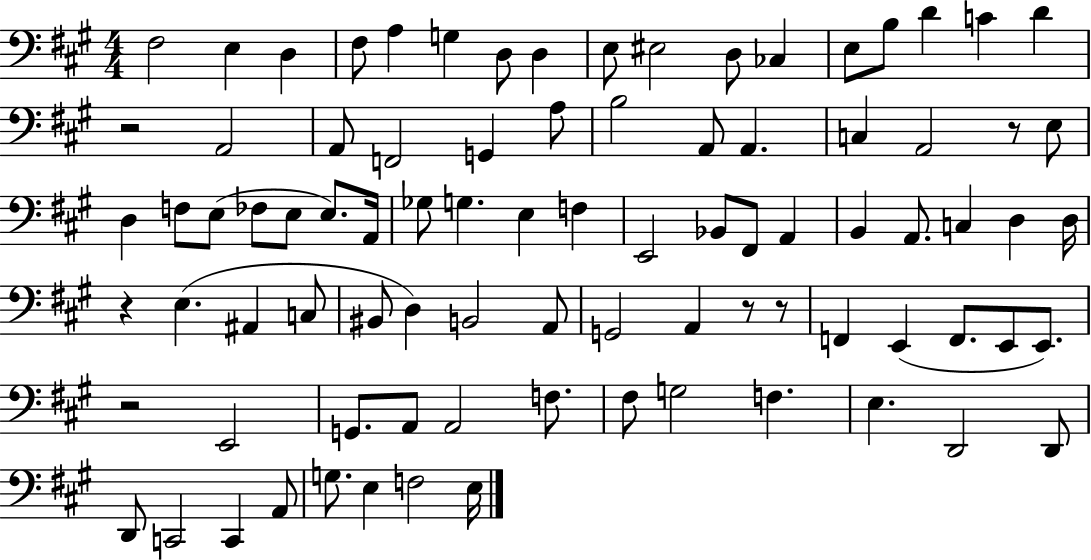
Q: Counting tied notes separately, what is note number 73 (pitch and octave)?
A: D2